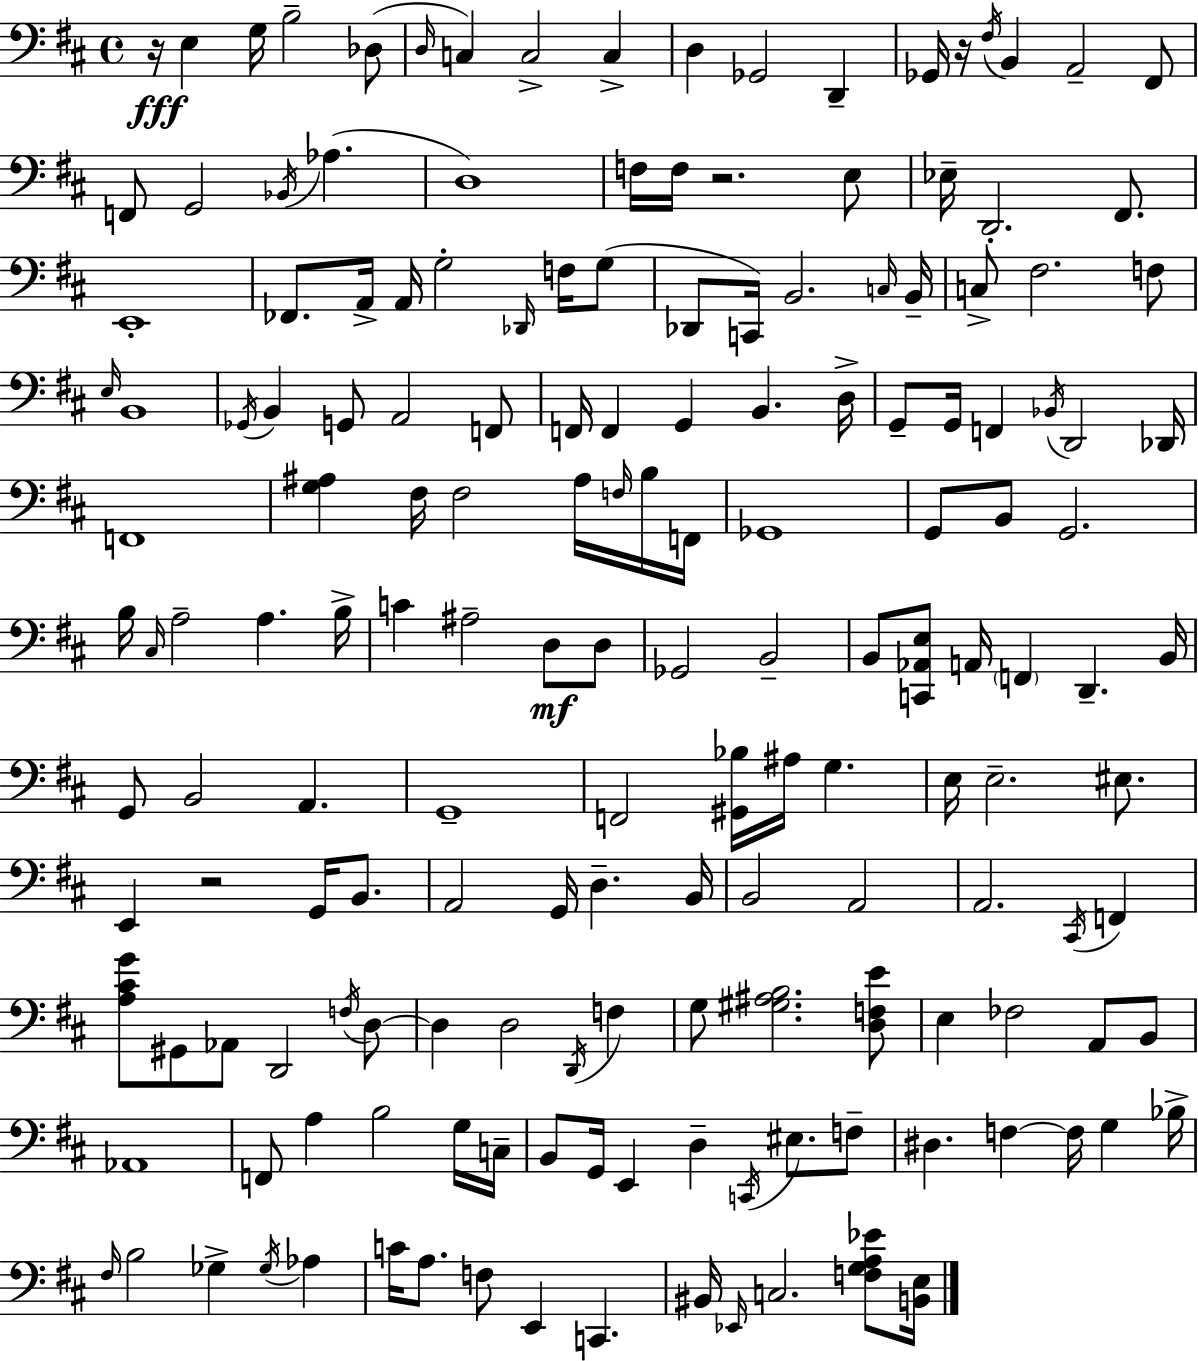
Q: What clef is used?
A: bass